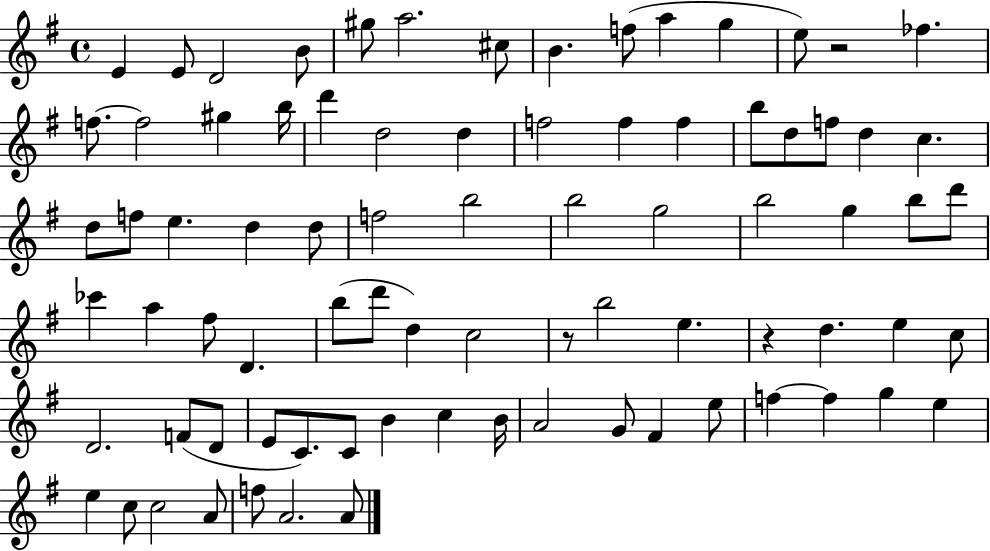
{
  \clef treble
  \time 4/4
  \defaultTimeSignature
  \key g \major
  e'4 e'8 d'2 b'8 | gis''8 a''2. cis''8 | b'4. f''8( a''4 g''4 | e''8) r2 fes''4. | \break f''8.~ f''2 gis''4 b''16 | d'''4 d''2 d''4 | f''2 f''4 f''4 | b''8 d''8 f''8 d''4 c''4. | \break d''8 f''8 e''4. d''4 d''8 | f''2 b''2 | b''2 g''2 | b''2 g''4 b''8 d'''8 | \break ces'''4 a''4 fis''8 d'4. | b''8( d'''8 d''4) c''2 | r8 b''2 e''4. | r4 d''4. e''4 c''8 | \break d'2. f'8( d'8 | e'8 c'8.) c'8 b'4 c''4 b'16 | a'2 g'8 fis'4 e''8 | f''4~ f''4 g''4 e''4 | \break e''4 c''8 c''2 a'8 | f''8 a'2. a'8 | \bar "|."
}